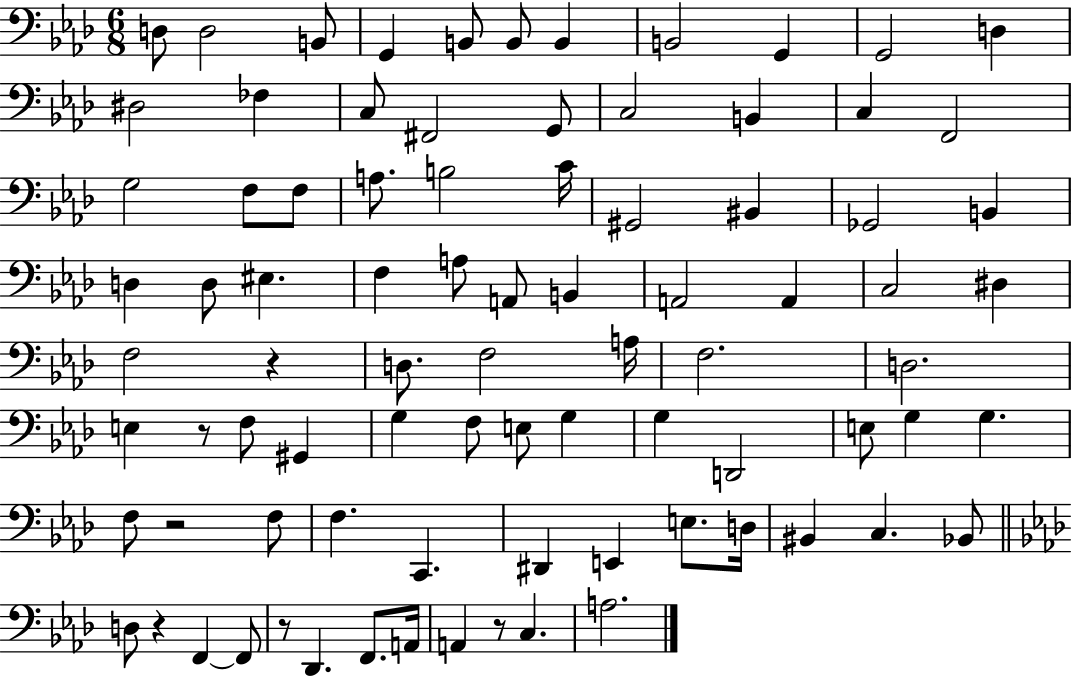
{
  \clef bass
  \numericTimeSignature
  \time 6/8
  \key aes \major
  d8 d2 b,8 | g,4 b,8 b,8 b,4 | b,2 g,4 | g,2 d4 | \break dis2 fes4 | c8 fis,2 g,8 | c2 b,4 | c4 f,2 | \break g2 f8 f8 | a8. b2 c'16 | gis,2 bis,4 | ges,2 b,4 | \break d4 d8 eis4. | f4 a8 a,8 b,4 | a,2 a,4 | c2 dis4 | \break f2 r4 | d8. f2 a16 | f2. | d2. | \break e4 r8 f8 gis,4 | g4 f8 e8 g4 | g4 d,2 | e8 g4 g4. | \break f8 r2 f8 | f4. c,4. | dis,4 e,4 e8. d16 | bis,4 c4. bes,8 | \break \bar "||" \break \key aes \major d8 r4 f,4~ f,8 | r8 des,4. f,8. a,16 | a,4 r8 c4. | a2. | \break \bar "|."
}